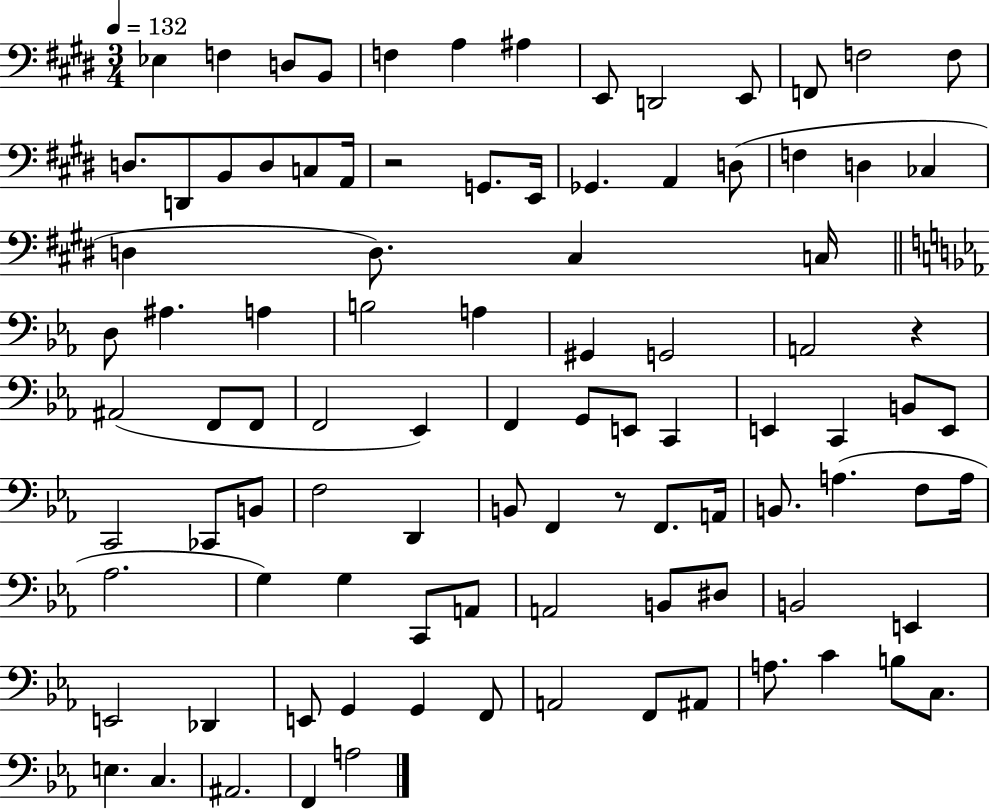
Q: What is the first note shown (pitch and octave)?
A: Eb3